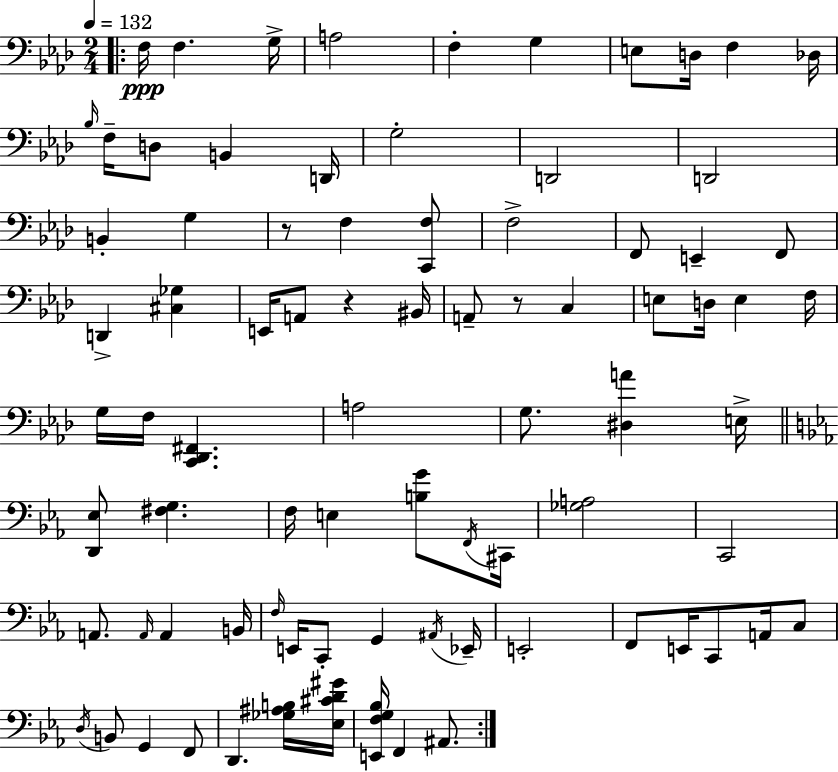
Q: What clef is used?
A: bass